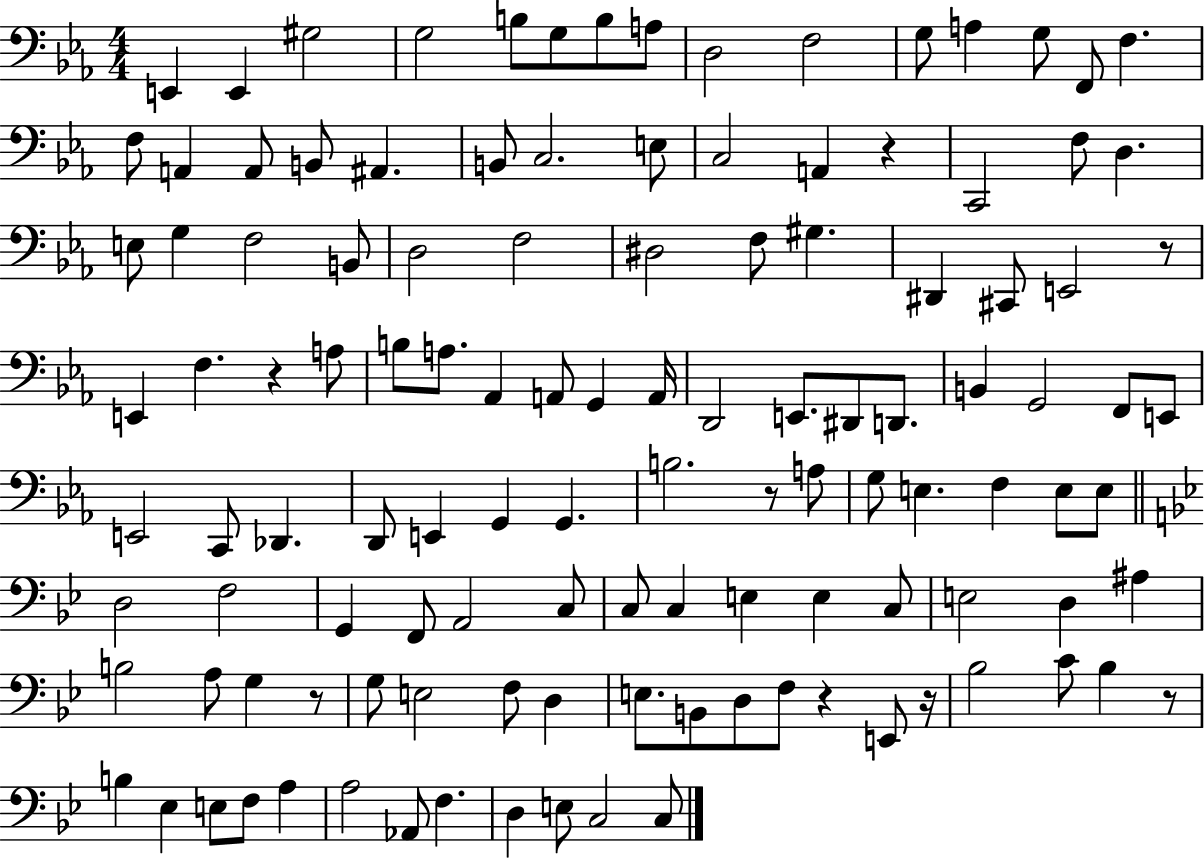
{
  \clef bass
  \numericTimeSignature
  \time 4/4
  \key ees \major
  e,4 e,4 gis2 | g2 b8 g8 b8 a8 | d2 f2 | g8 a4 g8 f,8 f4. | \break f8 a,4 a,8 b,8 ais,4. | b,8 c2. e8 | c2 a,4 r4 | c,2 f8 d4. | \break e8 g4 f2 b,8 | d2 f2 | dis2 f8 gis4. | dis,4 cis,8 e,2 r8 | \break e,4 f4. r4 a8 | b8 a8. aes,4 a,8 g,4 a,16 | d,2 e,8. dis,8 d,8. | b,4 g,2 f,8 e,8 | \break e,2 c,8 des,4. | d,8 e,4 g,4 g,4. | b2. r8 a8 | g8 e4. f4 e8 e8 | \break \bar "||" \break \key bes \major d2 f2 | g,4 f,8 a,2 c8 | c8 c4 e4 e4 c8 | e2 d4 ais4 | \break b2 a8 g4 r8 | g8 e2 f8 d4 | e8. b,8 d8 f8 r4 e,8 r16 | bes2 c'8 bes4 r8 | \break b4 ees4 e8 f8 a4 | a2 aes,8 f4. | d4 e8 c2 c8 | \bar "|."
}